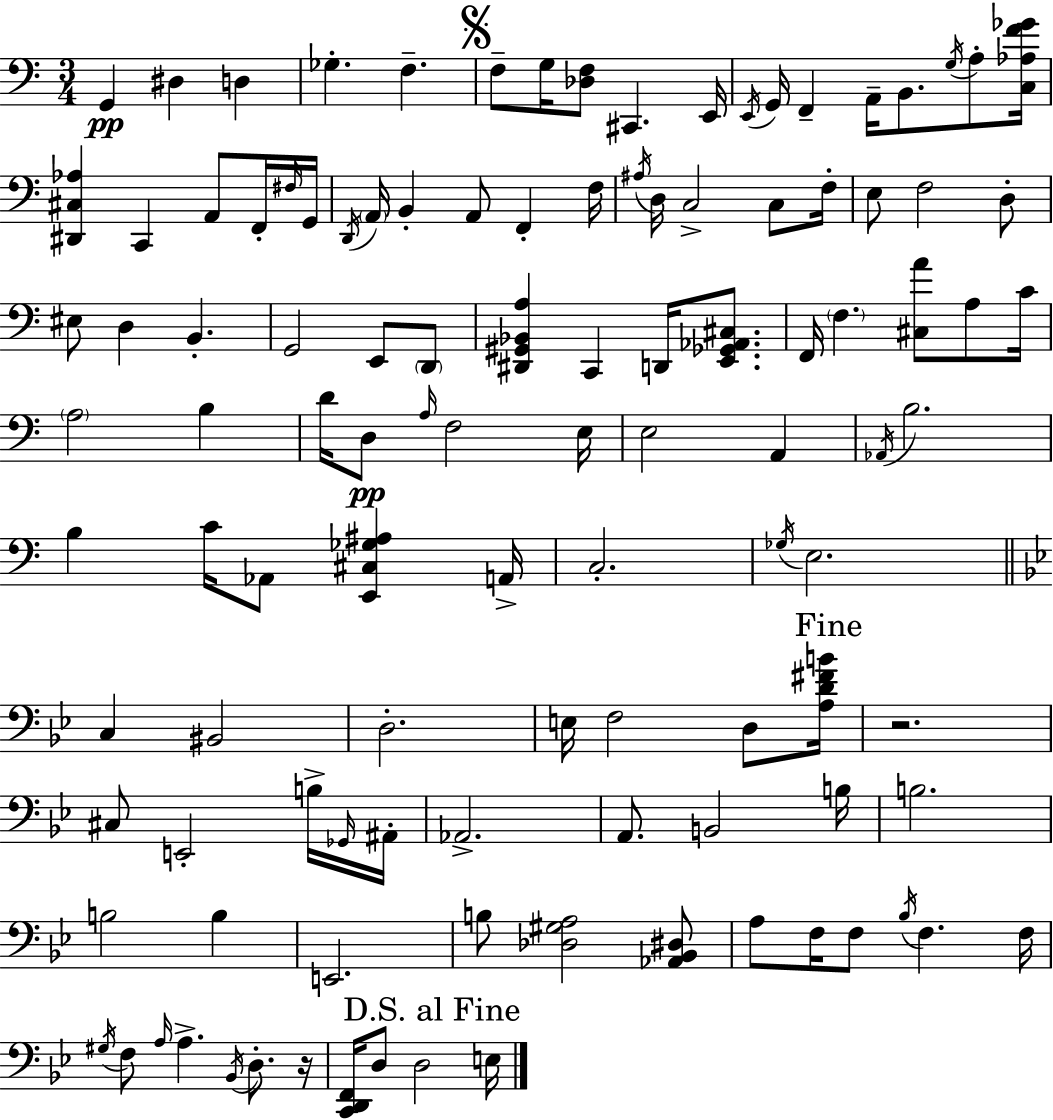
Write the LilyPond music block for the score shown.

{
  \clef bass
  \numericTimeSignature
  \time 3/4
  \key a \minor
  g,4\pp dis4 d4 | ges4.-. f4.-- | \mark \markup { \musicglyph "scripts.segno" } f8-- g16 <des f>8 cis,4. e,16 | \acciaccatura { e,16 } g,16 f,4-- a,16-- b,8. \acciaccatura { g16 } a8-. <c aes f' ges'>16 | \break <dis, cis aes>4 c,4 a,8 f,16-. \grace { fis16 } g,16 | \acciaccatura { d,16 } \parenthesize a,16 b,4-. a,8 f,4-. f16 | \acciaccatura { ais16 } d16 c2-> c8 f16-. | e8 f2 d8-. | \break eis8 d4 b,4.-. | g,2 e,8 \parenthesize d,8 | <dis, gis, bes, a>4 c,4 d,16 <e, ges, aes, cis>8. | f,16 \parenthesize f4. <cis a'>8 a8 c'16 | \break \parenthesize a2 b4 | d'16 d8\pp \grace { a16 } f2 e16 | e2 a,4 | \acciaccatura { aes,16 } b2. | \break b4 c'16 aes,8 <e, cis ges ais>4 a,16-> | c2.-. | \acciaccatura { ges16 } e2. | \bar "||" \break \key bes \major c4 bis,2 | d2.-. | e16 f2 d8 <a d' fis' b'>16 | \once \override Score.RehearsalMark.break-visibility = #begin-of-line-invisible \once \override Score.RehearsalMark.self-alignment-X = #RIGHT \mark "Fine" r2. | \break cis8 e,2-. b16-> \grace { ges,16 } ais,16-. | aes,2.-> | a,8. b,2 b16 | b2. | \break b2 b4 | e,2. | b8 <des gis a>2 <aes, bes, dis>8 | a8 f16 f8 \acciaccatura { bes16 } f4. f16 | \break \acciaccatura { gis16 } f8 \grace { a16 } a4.-> \acciaccatura { bes,16 } d8.-. r16 | <c, d, f,>16 d8 d2 e16 | \once \override Score.RehearsalMark.break-visibility = #begin-of-line-invisible \once \override Score.RehearsalMark.self-alignment-X = #RIGHT \mark "D.S. al Fine" \bar "|."
}